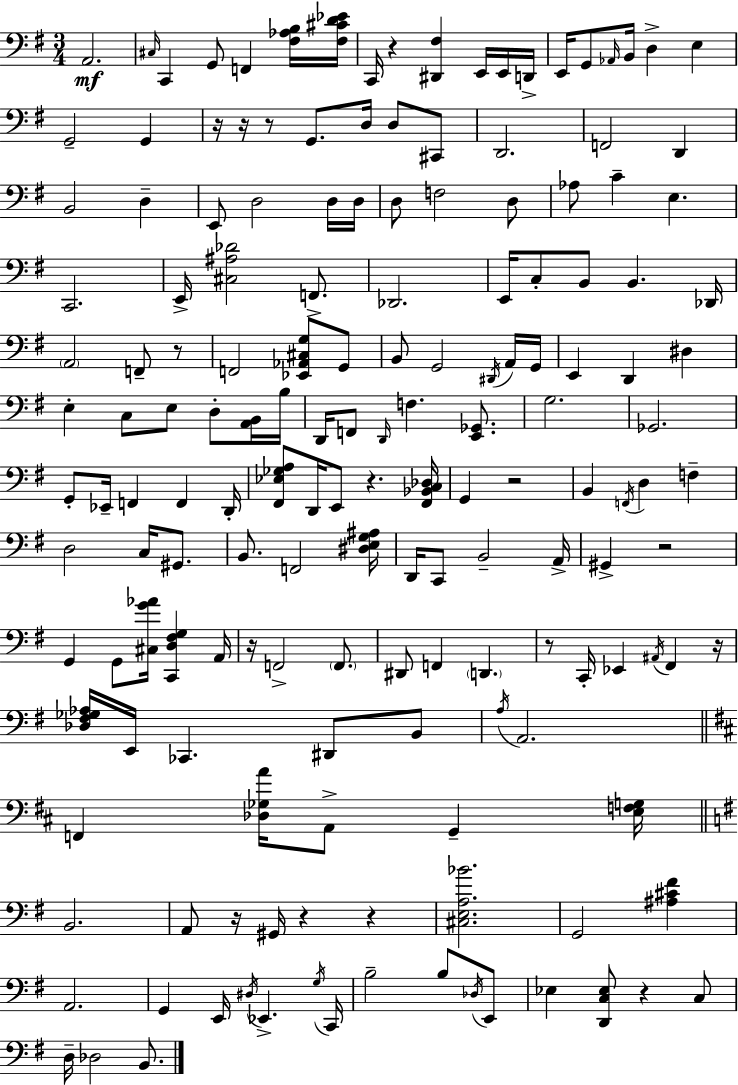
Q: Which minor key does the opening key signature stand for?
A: E minor